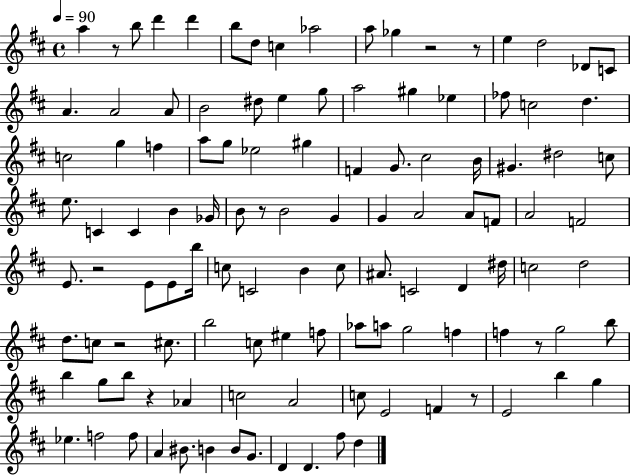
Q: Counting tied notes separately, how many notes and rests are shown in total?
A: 116